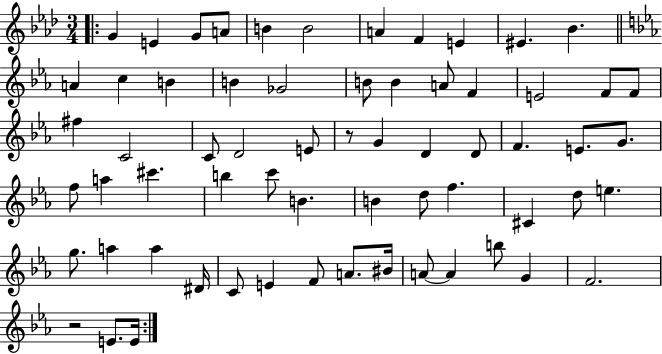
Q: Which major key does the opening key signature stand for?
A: Ab major